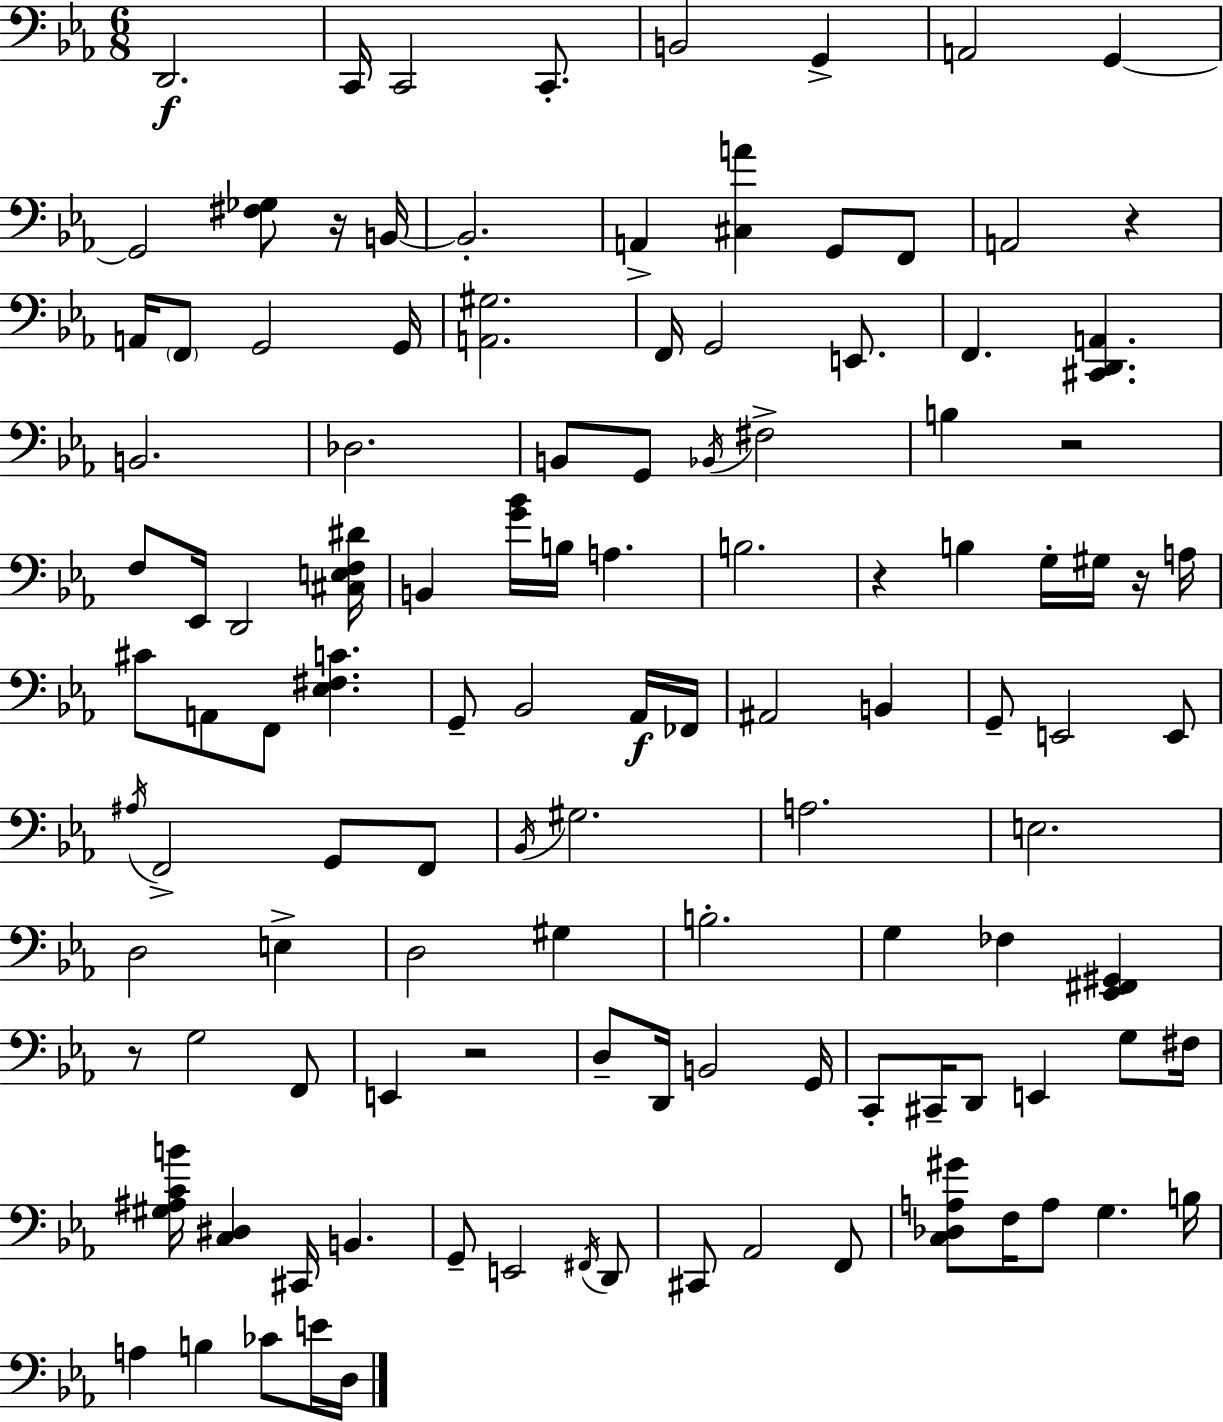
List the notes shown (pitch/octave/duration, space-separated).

D2/h. C2/s C2/h C2/e. B2/h G2/q A2/h G2/q G2/h [F#3,Gb3]/e R/s B2/s B2/h. A2/q [C#3,A4]/q G2/e F2/e A2/h R/q A2/s F2/e G2/h G2/s [A2,G#3]/h. F2/s G2/h E2/e. F2/q. [C#2,D2,A2]/q. B2/h. Db3/h. B2/e G2/e {Bb2/s} F#3/h B3/q R/h F3/e Eb2/s D2/h [C#3,E3,F3,D#4]/s B2/q [G4,Bb4]/s B3/s A3/q. B3/h. R/q B3/q G3/s G#3/s R/s A3/s C#4/e A2/e F2/e [Eb3,F#3,C4]/q. G2/e Bb2/h Ab2/s Fb2/s A#2/h B2/q G2/e E2/h E2/e {A#3/s} F2/h G2/e F2/e {Bb2/s} G#3/h. A3/h. E3/h. D3/h E3/q D3/h G#3/q B3/h. G3/q Fb3/q [Eb2,F#2,G#2]/q R/e G3/h F2/e E2/q R/h D3/e D2/s B2/h G2/s C2/e C#2/s D2/e E2/q G3/e F#3/s [G#3,A#3,C4,B4]/s [C3,D#3]/q C#2/s B2/q. G2/e E2/h {F#2/s} D2/e C#2/e Ab2/h F2/e [C3,Db3,A3,G#4]/e F3/s A3/e G3/q. B3/s A3/q B3/q Cb4/e E4/s D3/s